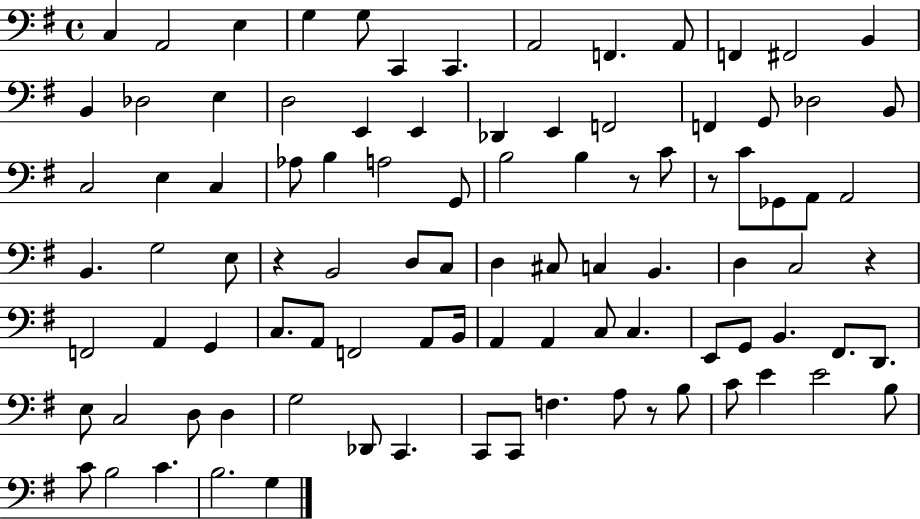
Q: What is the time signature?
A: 4/4